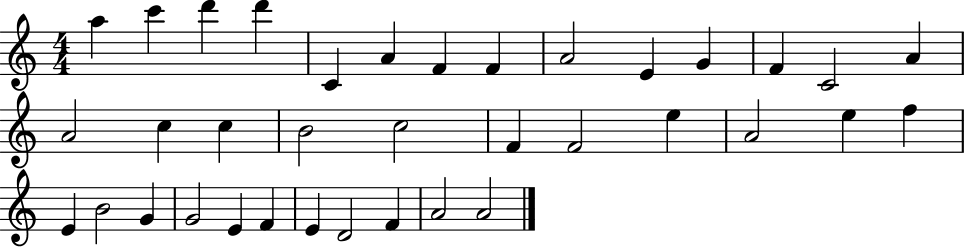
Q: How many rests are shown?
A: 0